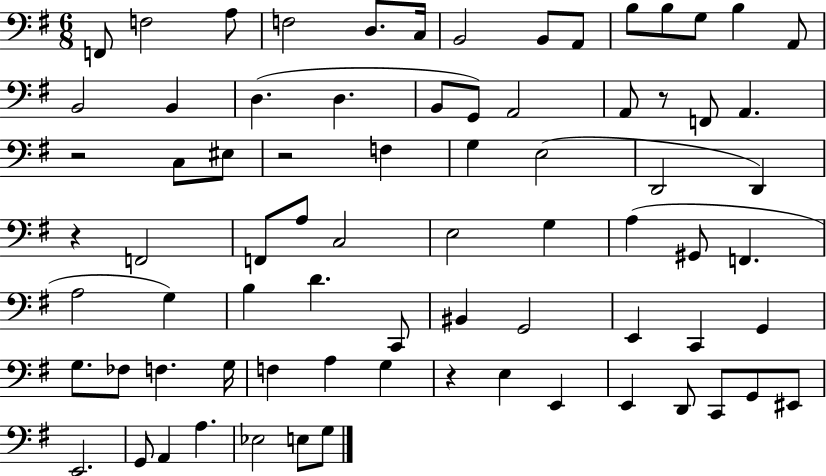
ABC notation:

X:1
T:
M:6/8
L:1/8
K:G clef=bass
=F,, =F,4 A, | =F,4 D,3/2 C,/2 | B,,4 B,, A,, | B, B, G, B,2 A,, |
B,,4 B,,2 | (D,3 D,3 | B,, G,,) A,,4 | A,, z =F,, A,,3 |
z4 C, ^E, | z4 =F,2 | G,2 (E,4 | D,,4 D,,2) |
z2 =F,,4 | =F,, A, C,4 | E,4 G,2 | (A,2 ^G,, =F,,3 |
A,4 G,2) | B,2 D3 C,, | ^B,,2 G,,4 | E,,2 C,,2 G,,2 |
G,3/2 _F, =F,3 G,/2 | =F,2 A,2 G,2 | z2 E,2 E,,2 | E,,2 D,, C,, G,, ^E,, |
E,,6 | G,, A,,2 A,3 | _E,4 =E, G, |]